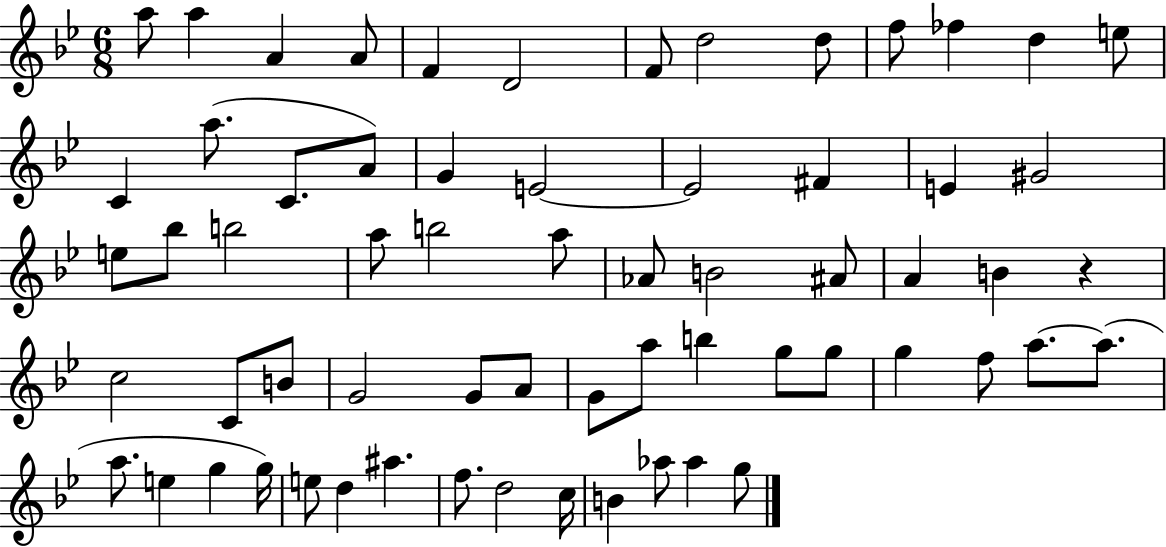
A5/e A5/q A4/q A4/e F4/q D4/h F4/e D5/h D5/e F5/e Fb5/q D5/q E5/e C4/q A5/e. C4/e. A4/e G4/q E4/h E4/h F#4/q E4/q G#4/h E5/e Bb5/e B5/h A5/e B5/h A5/e Ab4/e B4/h A#4/e A4/q B4/q R/q C5/h C4/e B4/e G4/h G4/e A4/e G4/e A5/e B5/q G5/e G5/e G5/q F5/e A5/e. A5/e. A5/e. E5/q G5/q G5/s E5/e D5/q A#5/q. F5/e. D5/h C5/s B4/q Ab5/e Ab5/q G5/e